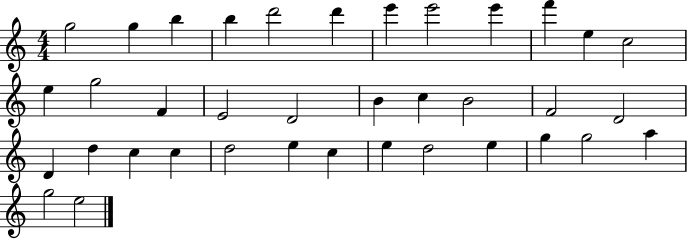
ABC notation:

X:1
T:
M:4/4
L:1/8
K:C
g4 g2 b2 | b2 d'4 d'2 | e'2 e'4 e'2 | f'2 e2 c4 |
e2 g4 F2 | E4 D4 | B2 c2 B4 | F4 D4 |
D2 d2 c2 c2 | d4 e2 c2 | e2 d4 e2 | g2 g4 a2 |
g4 e4 |]